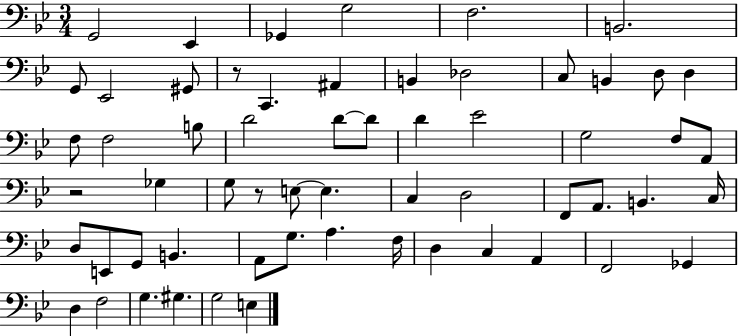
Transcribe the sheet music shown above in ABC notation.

X:1
T:
M:3/4
L:1/8
K:Bb clef=bass
G,,4 E,,2 | _G,,2 =G,4 | F,6 | =B,,6 |
G,, E,,4 ^G,, | z C,,3 ^A,,2 | =B,,2 _D,4 | C, =B,,2 D, D,2 |
F, F,4 =B, | D4 D- D | D2 E4 | G,4 F, A,, |
z4 _G,2 | G, z =E,- =E,3 | C,2 D,4 | F,, A,,3/2 =B,,3 C,/2 |
D, =E,, G,, =B,,3 | A,, G,3/2 A,3 F,/2 | D,2 C,2 A,,2 | F,,4 _G,,2 |
D,2 F,4 | G,3 ^G,3 | G,4 =E,2 |]